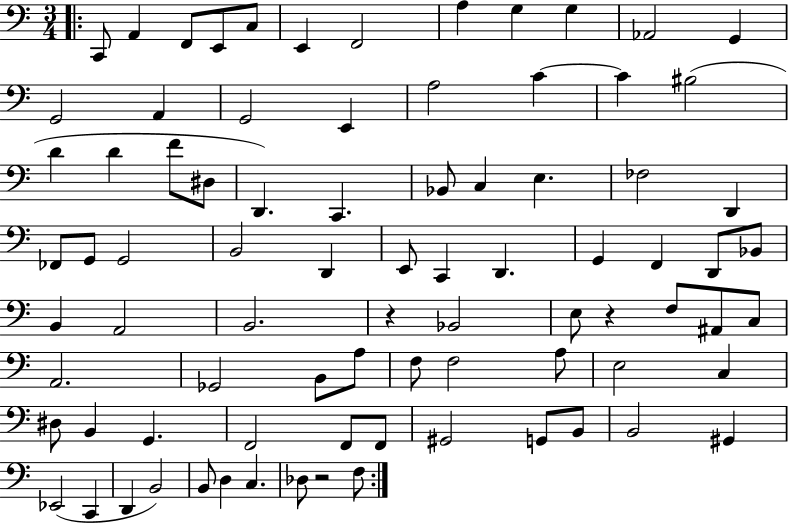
X:1
T:
M:3/4
L:1/8
K:C clef=bass
|: C,, A,,2 F,, E,, C, | E,,2 F,,4 | A,2 G,2 G,2 | _A,,4 G,,2 |
G,,4 A,,2 | G,,4 E,,2 | A,4 C2- | C2 (^B,4 |
D2 D2 F ^D, | D,,3) C,,3 | _B,, C,2 E,3 | _F,4 D,,2 |
_F,, G,, G,,4 | B,,4 D,,2 | E,, C,,2 D,,3 | G,,2 F,,2 D,, _B,, |
B,,2 A,,4 | B,,6 | z2 _B,,4 | E, z2 F, ^A,, C, |
A,,6 | _G,,4 B,, A, | F, F,4 A, | E,4 C,2 |
^D, B,,2 G,,3 | F,,4 F,, F,, | ^G,,4 =G,, B,, | B,,4 ^G,,2 |
(_E,,4 C,,2 | D,,2 B,,4) | B,, D,2 C,3 | _D, z4 F, :|